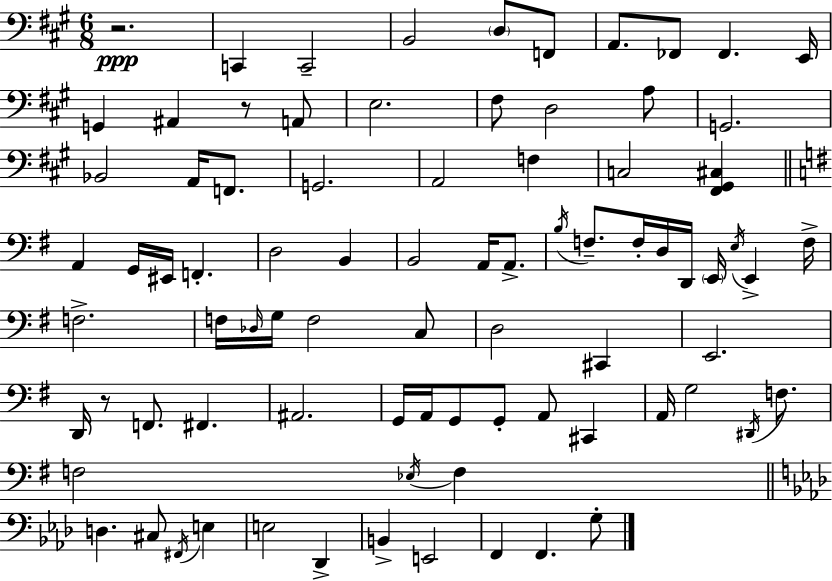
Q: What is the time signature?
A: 6/8